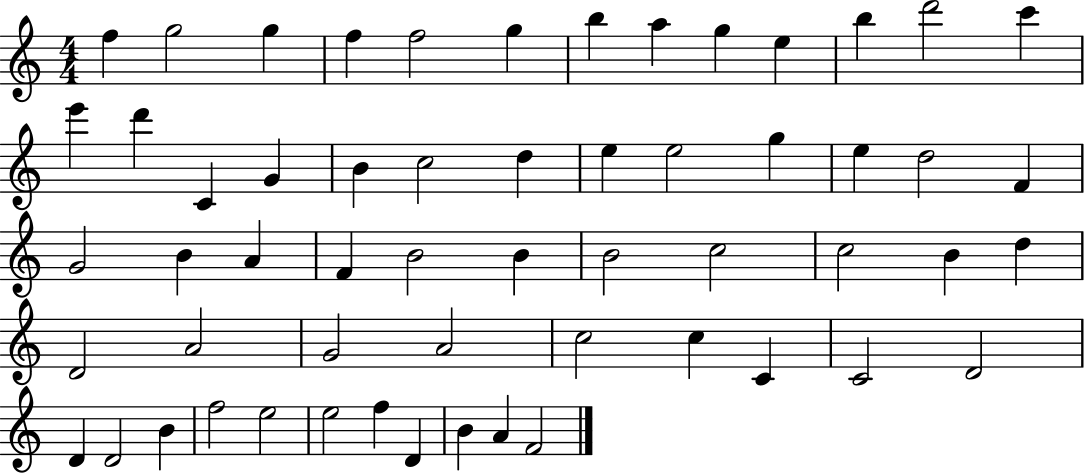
F5/q G5/h G5/q F5/q F5/h G5/q B5/q A5/q G5/q E5/q B5/q D6/h C6/q E6/q D6/q C4/q G4/q B4/q C5/h D5/q E5/q E5/h G5/q E5/q D5/h F4/q G4/h B4/q A4/q F4/q B4/h B4/q B4/h C5/h C5/h B4/q D5/q D4/h A4/h G4/h A4/h C5/h C5/q C4/q C4/h D4/h D4/q D4/h B4/q F5/h E5/h E5/h F5/q D4/q B4/q A4/q F4/h